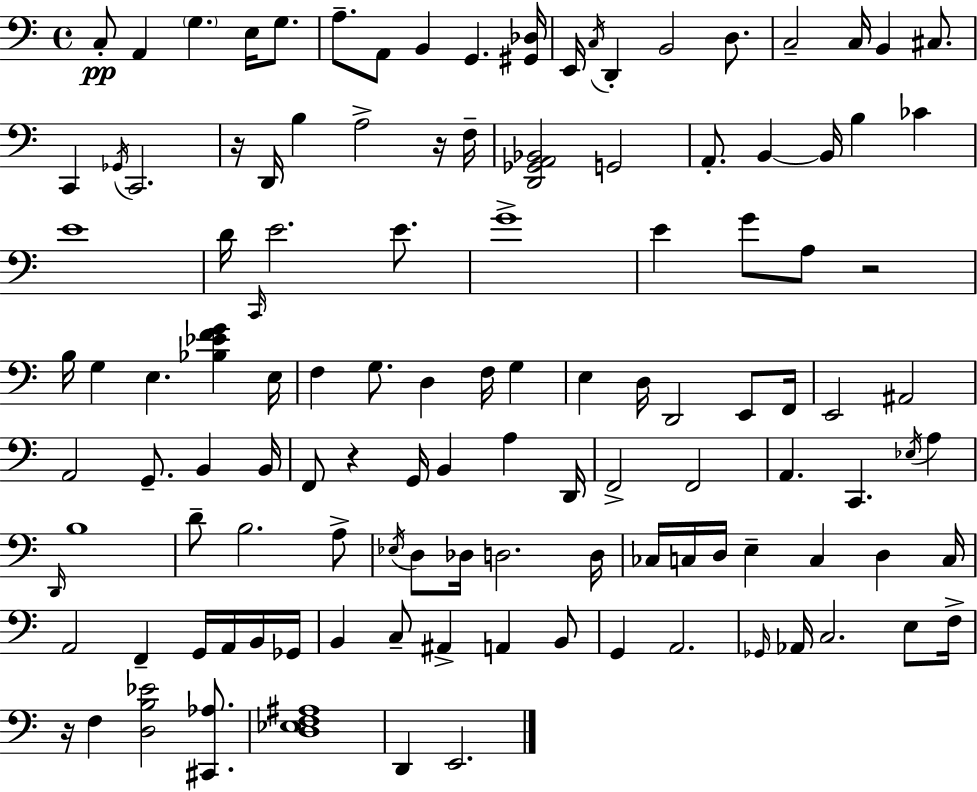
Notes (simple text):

C3/e A2/q G3/q. E3/s G3/e. A3/e. A2/e B2/q G2/q. [G#2,Db3]/s E2/s {C3/s} D2/q B2/h D3/e. C3/h C3/s B2/q C#3/e. C2/q {Gb2/s} C2/h. R/s D2/s B3/q A3/h R/s F3/s [D2,Gb2,A2,Bb2]/h G2/h A2/e. B2/q B2/s B3/q Cb4/q E4/w D4/s {C2/s} E4/h. E4/e. G4/w E4/q G4/e A3/e R/h B3/s G3/q E3/q. [Bb3,Eb4,F4,G4]/q E3/s F3/q G3/e. D3/q F3/s G3/q E3/q D3/s D2/h E2/e F2/s E2/h A#2/h A2/h G2/e. B2/q B2/s F2/e R/q G2/s B2/q A3/q D2/s F2/h F2/h A2/q. C2/q. {Eb3/s} A3/q {D2/s} B3/w D4/e B3/h. A3/e {Eb3/s} D3/e Db3/s D3/h. D3/s Cb3/s C3/s D3/s E3/q C3/q D3/q C3/s A2/h F2/q G2/s A2/s B2/s Gb2/s B2/q C3/e A#2/q A2/q B2/e G2/q A2/h. {Gb2/s} Ab2/s C3/h. E3/e F3/s R/s F3/q [D3,B3,Eb4]/h [C#2,Ab3]/e. [D3,Eb3,F3,A#3]/w D2/q E2/h.